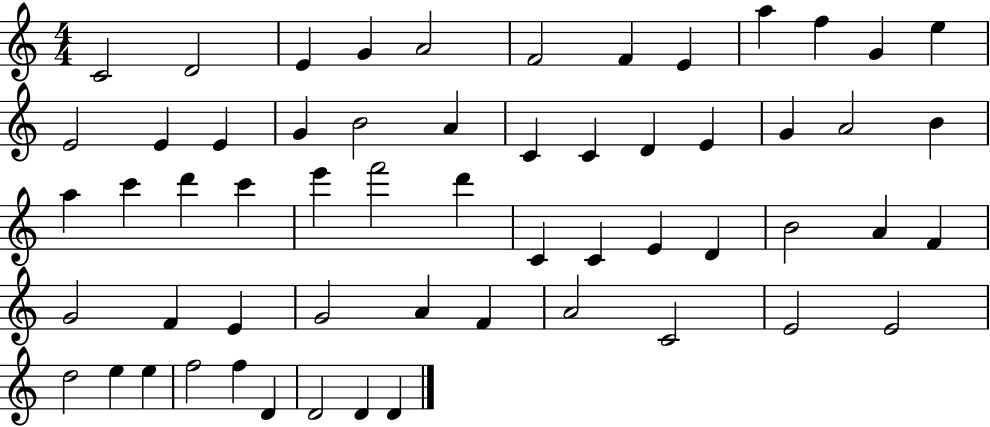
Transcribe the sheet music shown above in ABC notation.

X:1
T:
M:4/4
L:1/8
K:C
C4 D4 | E2 G2 A4 | F4 F2 E2 | a2 f2 G2 e2 |
E4 E2 E2 | G2 B4 A2 | C2 C2 D2 E2 | G2 A4 B2 |
a2 c'2 d'2 c'2 | e'2 f'4 d'2 | C2 C2 E2 D2 | B4 A2 F2 |
G4 F2 E2 | G4 A2 F2 | A4 C4 | E4 E4 |
d4 e2 e2 | f4 f2 D2 | D4 D2 D2 |]